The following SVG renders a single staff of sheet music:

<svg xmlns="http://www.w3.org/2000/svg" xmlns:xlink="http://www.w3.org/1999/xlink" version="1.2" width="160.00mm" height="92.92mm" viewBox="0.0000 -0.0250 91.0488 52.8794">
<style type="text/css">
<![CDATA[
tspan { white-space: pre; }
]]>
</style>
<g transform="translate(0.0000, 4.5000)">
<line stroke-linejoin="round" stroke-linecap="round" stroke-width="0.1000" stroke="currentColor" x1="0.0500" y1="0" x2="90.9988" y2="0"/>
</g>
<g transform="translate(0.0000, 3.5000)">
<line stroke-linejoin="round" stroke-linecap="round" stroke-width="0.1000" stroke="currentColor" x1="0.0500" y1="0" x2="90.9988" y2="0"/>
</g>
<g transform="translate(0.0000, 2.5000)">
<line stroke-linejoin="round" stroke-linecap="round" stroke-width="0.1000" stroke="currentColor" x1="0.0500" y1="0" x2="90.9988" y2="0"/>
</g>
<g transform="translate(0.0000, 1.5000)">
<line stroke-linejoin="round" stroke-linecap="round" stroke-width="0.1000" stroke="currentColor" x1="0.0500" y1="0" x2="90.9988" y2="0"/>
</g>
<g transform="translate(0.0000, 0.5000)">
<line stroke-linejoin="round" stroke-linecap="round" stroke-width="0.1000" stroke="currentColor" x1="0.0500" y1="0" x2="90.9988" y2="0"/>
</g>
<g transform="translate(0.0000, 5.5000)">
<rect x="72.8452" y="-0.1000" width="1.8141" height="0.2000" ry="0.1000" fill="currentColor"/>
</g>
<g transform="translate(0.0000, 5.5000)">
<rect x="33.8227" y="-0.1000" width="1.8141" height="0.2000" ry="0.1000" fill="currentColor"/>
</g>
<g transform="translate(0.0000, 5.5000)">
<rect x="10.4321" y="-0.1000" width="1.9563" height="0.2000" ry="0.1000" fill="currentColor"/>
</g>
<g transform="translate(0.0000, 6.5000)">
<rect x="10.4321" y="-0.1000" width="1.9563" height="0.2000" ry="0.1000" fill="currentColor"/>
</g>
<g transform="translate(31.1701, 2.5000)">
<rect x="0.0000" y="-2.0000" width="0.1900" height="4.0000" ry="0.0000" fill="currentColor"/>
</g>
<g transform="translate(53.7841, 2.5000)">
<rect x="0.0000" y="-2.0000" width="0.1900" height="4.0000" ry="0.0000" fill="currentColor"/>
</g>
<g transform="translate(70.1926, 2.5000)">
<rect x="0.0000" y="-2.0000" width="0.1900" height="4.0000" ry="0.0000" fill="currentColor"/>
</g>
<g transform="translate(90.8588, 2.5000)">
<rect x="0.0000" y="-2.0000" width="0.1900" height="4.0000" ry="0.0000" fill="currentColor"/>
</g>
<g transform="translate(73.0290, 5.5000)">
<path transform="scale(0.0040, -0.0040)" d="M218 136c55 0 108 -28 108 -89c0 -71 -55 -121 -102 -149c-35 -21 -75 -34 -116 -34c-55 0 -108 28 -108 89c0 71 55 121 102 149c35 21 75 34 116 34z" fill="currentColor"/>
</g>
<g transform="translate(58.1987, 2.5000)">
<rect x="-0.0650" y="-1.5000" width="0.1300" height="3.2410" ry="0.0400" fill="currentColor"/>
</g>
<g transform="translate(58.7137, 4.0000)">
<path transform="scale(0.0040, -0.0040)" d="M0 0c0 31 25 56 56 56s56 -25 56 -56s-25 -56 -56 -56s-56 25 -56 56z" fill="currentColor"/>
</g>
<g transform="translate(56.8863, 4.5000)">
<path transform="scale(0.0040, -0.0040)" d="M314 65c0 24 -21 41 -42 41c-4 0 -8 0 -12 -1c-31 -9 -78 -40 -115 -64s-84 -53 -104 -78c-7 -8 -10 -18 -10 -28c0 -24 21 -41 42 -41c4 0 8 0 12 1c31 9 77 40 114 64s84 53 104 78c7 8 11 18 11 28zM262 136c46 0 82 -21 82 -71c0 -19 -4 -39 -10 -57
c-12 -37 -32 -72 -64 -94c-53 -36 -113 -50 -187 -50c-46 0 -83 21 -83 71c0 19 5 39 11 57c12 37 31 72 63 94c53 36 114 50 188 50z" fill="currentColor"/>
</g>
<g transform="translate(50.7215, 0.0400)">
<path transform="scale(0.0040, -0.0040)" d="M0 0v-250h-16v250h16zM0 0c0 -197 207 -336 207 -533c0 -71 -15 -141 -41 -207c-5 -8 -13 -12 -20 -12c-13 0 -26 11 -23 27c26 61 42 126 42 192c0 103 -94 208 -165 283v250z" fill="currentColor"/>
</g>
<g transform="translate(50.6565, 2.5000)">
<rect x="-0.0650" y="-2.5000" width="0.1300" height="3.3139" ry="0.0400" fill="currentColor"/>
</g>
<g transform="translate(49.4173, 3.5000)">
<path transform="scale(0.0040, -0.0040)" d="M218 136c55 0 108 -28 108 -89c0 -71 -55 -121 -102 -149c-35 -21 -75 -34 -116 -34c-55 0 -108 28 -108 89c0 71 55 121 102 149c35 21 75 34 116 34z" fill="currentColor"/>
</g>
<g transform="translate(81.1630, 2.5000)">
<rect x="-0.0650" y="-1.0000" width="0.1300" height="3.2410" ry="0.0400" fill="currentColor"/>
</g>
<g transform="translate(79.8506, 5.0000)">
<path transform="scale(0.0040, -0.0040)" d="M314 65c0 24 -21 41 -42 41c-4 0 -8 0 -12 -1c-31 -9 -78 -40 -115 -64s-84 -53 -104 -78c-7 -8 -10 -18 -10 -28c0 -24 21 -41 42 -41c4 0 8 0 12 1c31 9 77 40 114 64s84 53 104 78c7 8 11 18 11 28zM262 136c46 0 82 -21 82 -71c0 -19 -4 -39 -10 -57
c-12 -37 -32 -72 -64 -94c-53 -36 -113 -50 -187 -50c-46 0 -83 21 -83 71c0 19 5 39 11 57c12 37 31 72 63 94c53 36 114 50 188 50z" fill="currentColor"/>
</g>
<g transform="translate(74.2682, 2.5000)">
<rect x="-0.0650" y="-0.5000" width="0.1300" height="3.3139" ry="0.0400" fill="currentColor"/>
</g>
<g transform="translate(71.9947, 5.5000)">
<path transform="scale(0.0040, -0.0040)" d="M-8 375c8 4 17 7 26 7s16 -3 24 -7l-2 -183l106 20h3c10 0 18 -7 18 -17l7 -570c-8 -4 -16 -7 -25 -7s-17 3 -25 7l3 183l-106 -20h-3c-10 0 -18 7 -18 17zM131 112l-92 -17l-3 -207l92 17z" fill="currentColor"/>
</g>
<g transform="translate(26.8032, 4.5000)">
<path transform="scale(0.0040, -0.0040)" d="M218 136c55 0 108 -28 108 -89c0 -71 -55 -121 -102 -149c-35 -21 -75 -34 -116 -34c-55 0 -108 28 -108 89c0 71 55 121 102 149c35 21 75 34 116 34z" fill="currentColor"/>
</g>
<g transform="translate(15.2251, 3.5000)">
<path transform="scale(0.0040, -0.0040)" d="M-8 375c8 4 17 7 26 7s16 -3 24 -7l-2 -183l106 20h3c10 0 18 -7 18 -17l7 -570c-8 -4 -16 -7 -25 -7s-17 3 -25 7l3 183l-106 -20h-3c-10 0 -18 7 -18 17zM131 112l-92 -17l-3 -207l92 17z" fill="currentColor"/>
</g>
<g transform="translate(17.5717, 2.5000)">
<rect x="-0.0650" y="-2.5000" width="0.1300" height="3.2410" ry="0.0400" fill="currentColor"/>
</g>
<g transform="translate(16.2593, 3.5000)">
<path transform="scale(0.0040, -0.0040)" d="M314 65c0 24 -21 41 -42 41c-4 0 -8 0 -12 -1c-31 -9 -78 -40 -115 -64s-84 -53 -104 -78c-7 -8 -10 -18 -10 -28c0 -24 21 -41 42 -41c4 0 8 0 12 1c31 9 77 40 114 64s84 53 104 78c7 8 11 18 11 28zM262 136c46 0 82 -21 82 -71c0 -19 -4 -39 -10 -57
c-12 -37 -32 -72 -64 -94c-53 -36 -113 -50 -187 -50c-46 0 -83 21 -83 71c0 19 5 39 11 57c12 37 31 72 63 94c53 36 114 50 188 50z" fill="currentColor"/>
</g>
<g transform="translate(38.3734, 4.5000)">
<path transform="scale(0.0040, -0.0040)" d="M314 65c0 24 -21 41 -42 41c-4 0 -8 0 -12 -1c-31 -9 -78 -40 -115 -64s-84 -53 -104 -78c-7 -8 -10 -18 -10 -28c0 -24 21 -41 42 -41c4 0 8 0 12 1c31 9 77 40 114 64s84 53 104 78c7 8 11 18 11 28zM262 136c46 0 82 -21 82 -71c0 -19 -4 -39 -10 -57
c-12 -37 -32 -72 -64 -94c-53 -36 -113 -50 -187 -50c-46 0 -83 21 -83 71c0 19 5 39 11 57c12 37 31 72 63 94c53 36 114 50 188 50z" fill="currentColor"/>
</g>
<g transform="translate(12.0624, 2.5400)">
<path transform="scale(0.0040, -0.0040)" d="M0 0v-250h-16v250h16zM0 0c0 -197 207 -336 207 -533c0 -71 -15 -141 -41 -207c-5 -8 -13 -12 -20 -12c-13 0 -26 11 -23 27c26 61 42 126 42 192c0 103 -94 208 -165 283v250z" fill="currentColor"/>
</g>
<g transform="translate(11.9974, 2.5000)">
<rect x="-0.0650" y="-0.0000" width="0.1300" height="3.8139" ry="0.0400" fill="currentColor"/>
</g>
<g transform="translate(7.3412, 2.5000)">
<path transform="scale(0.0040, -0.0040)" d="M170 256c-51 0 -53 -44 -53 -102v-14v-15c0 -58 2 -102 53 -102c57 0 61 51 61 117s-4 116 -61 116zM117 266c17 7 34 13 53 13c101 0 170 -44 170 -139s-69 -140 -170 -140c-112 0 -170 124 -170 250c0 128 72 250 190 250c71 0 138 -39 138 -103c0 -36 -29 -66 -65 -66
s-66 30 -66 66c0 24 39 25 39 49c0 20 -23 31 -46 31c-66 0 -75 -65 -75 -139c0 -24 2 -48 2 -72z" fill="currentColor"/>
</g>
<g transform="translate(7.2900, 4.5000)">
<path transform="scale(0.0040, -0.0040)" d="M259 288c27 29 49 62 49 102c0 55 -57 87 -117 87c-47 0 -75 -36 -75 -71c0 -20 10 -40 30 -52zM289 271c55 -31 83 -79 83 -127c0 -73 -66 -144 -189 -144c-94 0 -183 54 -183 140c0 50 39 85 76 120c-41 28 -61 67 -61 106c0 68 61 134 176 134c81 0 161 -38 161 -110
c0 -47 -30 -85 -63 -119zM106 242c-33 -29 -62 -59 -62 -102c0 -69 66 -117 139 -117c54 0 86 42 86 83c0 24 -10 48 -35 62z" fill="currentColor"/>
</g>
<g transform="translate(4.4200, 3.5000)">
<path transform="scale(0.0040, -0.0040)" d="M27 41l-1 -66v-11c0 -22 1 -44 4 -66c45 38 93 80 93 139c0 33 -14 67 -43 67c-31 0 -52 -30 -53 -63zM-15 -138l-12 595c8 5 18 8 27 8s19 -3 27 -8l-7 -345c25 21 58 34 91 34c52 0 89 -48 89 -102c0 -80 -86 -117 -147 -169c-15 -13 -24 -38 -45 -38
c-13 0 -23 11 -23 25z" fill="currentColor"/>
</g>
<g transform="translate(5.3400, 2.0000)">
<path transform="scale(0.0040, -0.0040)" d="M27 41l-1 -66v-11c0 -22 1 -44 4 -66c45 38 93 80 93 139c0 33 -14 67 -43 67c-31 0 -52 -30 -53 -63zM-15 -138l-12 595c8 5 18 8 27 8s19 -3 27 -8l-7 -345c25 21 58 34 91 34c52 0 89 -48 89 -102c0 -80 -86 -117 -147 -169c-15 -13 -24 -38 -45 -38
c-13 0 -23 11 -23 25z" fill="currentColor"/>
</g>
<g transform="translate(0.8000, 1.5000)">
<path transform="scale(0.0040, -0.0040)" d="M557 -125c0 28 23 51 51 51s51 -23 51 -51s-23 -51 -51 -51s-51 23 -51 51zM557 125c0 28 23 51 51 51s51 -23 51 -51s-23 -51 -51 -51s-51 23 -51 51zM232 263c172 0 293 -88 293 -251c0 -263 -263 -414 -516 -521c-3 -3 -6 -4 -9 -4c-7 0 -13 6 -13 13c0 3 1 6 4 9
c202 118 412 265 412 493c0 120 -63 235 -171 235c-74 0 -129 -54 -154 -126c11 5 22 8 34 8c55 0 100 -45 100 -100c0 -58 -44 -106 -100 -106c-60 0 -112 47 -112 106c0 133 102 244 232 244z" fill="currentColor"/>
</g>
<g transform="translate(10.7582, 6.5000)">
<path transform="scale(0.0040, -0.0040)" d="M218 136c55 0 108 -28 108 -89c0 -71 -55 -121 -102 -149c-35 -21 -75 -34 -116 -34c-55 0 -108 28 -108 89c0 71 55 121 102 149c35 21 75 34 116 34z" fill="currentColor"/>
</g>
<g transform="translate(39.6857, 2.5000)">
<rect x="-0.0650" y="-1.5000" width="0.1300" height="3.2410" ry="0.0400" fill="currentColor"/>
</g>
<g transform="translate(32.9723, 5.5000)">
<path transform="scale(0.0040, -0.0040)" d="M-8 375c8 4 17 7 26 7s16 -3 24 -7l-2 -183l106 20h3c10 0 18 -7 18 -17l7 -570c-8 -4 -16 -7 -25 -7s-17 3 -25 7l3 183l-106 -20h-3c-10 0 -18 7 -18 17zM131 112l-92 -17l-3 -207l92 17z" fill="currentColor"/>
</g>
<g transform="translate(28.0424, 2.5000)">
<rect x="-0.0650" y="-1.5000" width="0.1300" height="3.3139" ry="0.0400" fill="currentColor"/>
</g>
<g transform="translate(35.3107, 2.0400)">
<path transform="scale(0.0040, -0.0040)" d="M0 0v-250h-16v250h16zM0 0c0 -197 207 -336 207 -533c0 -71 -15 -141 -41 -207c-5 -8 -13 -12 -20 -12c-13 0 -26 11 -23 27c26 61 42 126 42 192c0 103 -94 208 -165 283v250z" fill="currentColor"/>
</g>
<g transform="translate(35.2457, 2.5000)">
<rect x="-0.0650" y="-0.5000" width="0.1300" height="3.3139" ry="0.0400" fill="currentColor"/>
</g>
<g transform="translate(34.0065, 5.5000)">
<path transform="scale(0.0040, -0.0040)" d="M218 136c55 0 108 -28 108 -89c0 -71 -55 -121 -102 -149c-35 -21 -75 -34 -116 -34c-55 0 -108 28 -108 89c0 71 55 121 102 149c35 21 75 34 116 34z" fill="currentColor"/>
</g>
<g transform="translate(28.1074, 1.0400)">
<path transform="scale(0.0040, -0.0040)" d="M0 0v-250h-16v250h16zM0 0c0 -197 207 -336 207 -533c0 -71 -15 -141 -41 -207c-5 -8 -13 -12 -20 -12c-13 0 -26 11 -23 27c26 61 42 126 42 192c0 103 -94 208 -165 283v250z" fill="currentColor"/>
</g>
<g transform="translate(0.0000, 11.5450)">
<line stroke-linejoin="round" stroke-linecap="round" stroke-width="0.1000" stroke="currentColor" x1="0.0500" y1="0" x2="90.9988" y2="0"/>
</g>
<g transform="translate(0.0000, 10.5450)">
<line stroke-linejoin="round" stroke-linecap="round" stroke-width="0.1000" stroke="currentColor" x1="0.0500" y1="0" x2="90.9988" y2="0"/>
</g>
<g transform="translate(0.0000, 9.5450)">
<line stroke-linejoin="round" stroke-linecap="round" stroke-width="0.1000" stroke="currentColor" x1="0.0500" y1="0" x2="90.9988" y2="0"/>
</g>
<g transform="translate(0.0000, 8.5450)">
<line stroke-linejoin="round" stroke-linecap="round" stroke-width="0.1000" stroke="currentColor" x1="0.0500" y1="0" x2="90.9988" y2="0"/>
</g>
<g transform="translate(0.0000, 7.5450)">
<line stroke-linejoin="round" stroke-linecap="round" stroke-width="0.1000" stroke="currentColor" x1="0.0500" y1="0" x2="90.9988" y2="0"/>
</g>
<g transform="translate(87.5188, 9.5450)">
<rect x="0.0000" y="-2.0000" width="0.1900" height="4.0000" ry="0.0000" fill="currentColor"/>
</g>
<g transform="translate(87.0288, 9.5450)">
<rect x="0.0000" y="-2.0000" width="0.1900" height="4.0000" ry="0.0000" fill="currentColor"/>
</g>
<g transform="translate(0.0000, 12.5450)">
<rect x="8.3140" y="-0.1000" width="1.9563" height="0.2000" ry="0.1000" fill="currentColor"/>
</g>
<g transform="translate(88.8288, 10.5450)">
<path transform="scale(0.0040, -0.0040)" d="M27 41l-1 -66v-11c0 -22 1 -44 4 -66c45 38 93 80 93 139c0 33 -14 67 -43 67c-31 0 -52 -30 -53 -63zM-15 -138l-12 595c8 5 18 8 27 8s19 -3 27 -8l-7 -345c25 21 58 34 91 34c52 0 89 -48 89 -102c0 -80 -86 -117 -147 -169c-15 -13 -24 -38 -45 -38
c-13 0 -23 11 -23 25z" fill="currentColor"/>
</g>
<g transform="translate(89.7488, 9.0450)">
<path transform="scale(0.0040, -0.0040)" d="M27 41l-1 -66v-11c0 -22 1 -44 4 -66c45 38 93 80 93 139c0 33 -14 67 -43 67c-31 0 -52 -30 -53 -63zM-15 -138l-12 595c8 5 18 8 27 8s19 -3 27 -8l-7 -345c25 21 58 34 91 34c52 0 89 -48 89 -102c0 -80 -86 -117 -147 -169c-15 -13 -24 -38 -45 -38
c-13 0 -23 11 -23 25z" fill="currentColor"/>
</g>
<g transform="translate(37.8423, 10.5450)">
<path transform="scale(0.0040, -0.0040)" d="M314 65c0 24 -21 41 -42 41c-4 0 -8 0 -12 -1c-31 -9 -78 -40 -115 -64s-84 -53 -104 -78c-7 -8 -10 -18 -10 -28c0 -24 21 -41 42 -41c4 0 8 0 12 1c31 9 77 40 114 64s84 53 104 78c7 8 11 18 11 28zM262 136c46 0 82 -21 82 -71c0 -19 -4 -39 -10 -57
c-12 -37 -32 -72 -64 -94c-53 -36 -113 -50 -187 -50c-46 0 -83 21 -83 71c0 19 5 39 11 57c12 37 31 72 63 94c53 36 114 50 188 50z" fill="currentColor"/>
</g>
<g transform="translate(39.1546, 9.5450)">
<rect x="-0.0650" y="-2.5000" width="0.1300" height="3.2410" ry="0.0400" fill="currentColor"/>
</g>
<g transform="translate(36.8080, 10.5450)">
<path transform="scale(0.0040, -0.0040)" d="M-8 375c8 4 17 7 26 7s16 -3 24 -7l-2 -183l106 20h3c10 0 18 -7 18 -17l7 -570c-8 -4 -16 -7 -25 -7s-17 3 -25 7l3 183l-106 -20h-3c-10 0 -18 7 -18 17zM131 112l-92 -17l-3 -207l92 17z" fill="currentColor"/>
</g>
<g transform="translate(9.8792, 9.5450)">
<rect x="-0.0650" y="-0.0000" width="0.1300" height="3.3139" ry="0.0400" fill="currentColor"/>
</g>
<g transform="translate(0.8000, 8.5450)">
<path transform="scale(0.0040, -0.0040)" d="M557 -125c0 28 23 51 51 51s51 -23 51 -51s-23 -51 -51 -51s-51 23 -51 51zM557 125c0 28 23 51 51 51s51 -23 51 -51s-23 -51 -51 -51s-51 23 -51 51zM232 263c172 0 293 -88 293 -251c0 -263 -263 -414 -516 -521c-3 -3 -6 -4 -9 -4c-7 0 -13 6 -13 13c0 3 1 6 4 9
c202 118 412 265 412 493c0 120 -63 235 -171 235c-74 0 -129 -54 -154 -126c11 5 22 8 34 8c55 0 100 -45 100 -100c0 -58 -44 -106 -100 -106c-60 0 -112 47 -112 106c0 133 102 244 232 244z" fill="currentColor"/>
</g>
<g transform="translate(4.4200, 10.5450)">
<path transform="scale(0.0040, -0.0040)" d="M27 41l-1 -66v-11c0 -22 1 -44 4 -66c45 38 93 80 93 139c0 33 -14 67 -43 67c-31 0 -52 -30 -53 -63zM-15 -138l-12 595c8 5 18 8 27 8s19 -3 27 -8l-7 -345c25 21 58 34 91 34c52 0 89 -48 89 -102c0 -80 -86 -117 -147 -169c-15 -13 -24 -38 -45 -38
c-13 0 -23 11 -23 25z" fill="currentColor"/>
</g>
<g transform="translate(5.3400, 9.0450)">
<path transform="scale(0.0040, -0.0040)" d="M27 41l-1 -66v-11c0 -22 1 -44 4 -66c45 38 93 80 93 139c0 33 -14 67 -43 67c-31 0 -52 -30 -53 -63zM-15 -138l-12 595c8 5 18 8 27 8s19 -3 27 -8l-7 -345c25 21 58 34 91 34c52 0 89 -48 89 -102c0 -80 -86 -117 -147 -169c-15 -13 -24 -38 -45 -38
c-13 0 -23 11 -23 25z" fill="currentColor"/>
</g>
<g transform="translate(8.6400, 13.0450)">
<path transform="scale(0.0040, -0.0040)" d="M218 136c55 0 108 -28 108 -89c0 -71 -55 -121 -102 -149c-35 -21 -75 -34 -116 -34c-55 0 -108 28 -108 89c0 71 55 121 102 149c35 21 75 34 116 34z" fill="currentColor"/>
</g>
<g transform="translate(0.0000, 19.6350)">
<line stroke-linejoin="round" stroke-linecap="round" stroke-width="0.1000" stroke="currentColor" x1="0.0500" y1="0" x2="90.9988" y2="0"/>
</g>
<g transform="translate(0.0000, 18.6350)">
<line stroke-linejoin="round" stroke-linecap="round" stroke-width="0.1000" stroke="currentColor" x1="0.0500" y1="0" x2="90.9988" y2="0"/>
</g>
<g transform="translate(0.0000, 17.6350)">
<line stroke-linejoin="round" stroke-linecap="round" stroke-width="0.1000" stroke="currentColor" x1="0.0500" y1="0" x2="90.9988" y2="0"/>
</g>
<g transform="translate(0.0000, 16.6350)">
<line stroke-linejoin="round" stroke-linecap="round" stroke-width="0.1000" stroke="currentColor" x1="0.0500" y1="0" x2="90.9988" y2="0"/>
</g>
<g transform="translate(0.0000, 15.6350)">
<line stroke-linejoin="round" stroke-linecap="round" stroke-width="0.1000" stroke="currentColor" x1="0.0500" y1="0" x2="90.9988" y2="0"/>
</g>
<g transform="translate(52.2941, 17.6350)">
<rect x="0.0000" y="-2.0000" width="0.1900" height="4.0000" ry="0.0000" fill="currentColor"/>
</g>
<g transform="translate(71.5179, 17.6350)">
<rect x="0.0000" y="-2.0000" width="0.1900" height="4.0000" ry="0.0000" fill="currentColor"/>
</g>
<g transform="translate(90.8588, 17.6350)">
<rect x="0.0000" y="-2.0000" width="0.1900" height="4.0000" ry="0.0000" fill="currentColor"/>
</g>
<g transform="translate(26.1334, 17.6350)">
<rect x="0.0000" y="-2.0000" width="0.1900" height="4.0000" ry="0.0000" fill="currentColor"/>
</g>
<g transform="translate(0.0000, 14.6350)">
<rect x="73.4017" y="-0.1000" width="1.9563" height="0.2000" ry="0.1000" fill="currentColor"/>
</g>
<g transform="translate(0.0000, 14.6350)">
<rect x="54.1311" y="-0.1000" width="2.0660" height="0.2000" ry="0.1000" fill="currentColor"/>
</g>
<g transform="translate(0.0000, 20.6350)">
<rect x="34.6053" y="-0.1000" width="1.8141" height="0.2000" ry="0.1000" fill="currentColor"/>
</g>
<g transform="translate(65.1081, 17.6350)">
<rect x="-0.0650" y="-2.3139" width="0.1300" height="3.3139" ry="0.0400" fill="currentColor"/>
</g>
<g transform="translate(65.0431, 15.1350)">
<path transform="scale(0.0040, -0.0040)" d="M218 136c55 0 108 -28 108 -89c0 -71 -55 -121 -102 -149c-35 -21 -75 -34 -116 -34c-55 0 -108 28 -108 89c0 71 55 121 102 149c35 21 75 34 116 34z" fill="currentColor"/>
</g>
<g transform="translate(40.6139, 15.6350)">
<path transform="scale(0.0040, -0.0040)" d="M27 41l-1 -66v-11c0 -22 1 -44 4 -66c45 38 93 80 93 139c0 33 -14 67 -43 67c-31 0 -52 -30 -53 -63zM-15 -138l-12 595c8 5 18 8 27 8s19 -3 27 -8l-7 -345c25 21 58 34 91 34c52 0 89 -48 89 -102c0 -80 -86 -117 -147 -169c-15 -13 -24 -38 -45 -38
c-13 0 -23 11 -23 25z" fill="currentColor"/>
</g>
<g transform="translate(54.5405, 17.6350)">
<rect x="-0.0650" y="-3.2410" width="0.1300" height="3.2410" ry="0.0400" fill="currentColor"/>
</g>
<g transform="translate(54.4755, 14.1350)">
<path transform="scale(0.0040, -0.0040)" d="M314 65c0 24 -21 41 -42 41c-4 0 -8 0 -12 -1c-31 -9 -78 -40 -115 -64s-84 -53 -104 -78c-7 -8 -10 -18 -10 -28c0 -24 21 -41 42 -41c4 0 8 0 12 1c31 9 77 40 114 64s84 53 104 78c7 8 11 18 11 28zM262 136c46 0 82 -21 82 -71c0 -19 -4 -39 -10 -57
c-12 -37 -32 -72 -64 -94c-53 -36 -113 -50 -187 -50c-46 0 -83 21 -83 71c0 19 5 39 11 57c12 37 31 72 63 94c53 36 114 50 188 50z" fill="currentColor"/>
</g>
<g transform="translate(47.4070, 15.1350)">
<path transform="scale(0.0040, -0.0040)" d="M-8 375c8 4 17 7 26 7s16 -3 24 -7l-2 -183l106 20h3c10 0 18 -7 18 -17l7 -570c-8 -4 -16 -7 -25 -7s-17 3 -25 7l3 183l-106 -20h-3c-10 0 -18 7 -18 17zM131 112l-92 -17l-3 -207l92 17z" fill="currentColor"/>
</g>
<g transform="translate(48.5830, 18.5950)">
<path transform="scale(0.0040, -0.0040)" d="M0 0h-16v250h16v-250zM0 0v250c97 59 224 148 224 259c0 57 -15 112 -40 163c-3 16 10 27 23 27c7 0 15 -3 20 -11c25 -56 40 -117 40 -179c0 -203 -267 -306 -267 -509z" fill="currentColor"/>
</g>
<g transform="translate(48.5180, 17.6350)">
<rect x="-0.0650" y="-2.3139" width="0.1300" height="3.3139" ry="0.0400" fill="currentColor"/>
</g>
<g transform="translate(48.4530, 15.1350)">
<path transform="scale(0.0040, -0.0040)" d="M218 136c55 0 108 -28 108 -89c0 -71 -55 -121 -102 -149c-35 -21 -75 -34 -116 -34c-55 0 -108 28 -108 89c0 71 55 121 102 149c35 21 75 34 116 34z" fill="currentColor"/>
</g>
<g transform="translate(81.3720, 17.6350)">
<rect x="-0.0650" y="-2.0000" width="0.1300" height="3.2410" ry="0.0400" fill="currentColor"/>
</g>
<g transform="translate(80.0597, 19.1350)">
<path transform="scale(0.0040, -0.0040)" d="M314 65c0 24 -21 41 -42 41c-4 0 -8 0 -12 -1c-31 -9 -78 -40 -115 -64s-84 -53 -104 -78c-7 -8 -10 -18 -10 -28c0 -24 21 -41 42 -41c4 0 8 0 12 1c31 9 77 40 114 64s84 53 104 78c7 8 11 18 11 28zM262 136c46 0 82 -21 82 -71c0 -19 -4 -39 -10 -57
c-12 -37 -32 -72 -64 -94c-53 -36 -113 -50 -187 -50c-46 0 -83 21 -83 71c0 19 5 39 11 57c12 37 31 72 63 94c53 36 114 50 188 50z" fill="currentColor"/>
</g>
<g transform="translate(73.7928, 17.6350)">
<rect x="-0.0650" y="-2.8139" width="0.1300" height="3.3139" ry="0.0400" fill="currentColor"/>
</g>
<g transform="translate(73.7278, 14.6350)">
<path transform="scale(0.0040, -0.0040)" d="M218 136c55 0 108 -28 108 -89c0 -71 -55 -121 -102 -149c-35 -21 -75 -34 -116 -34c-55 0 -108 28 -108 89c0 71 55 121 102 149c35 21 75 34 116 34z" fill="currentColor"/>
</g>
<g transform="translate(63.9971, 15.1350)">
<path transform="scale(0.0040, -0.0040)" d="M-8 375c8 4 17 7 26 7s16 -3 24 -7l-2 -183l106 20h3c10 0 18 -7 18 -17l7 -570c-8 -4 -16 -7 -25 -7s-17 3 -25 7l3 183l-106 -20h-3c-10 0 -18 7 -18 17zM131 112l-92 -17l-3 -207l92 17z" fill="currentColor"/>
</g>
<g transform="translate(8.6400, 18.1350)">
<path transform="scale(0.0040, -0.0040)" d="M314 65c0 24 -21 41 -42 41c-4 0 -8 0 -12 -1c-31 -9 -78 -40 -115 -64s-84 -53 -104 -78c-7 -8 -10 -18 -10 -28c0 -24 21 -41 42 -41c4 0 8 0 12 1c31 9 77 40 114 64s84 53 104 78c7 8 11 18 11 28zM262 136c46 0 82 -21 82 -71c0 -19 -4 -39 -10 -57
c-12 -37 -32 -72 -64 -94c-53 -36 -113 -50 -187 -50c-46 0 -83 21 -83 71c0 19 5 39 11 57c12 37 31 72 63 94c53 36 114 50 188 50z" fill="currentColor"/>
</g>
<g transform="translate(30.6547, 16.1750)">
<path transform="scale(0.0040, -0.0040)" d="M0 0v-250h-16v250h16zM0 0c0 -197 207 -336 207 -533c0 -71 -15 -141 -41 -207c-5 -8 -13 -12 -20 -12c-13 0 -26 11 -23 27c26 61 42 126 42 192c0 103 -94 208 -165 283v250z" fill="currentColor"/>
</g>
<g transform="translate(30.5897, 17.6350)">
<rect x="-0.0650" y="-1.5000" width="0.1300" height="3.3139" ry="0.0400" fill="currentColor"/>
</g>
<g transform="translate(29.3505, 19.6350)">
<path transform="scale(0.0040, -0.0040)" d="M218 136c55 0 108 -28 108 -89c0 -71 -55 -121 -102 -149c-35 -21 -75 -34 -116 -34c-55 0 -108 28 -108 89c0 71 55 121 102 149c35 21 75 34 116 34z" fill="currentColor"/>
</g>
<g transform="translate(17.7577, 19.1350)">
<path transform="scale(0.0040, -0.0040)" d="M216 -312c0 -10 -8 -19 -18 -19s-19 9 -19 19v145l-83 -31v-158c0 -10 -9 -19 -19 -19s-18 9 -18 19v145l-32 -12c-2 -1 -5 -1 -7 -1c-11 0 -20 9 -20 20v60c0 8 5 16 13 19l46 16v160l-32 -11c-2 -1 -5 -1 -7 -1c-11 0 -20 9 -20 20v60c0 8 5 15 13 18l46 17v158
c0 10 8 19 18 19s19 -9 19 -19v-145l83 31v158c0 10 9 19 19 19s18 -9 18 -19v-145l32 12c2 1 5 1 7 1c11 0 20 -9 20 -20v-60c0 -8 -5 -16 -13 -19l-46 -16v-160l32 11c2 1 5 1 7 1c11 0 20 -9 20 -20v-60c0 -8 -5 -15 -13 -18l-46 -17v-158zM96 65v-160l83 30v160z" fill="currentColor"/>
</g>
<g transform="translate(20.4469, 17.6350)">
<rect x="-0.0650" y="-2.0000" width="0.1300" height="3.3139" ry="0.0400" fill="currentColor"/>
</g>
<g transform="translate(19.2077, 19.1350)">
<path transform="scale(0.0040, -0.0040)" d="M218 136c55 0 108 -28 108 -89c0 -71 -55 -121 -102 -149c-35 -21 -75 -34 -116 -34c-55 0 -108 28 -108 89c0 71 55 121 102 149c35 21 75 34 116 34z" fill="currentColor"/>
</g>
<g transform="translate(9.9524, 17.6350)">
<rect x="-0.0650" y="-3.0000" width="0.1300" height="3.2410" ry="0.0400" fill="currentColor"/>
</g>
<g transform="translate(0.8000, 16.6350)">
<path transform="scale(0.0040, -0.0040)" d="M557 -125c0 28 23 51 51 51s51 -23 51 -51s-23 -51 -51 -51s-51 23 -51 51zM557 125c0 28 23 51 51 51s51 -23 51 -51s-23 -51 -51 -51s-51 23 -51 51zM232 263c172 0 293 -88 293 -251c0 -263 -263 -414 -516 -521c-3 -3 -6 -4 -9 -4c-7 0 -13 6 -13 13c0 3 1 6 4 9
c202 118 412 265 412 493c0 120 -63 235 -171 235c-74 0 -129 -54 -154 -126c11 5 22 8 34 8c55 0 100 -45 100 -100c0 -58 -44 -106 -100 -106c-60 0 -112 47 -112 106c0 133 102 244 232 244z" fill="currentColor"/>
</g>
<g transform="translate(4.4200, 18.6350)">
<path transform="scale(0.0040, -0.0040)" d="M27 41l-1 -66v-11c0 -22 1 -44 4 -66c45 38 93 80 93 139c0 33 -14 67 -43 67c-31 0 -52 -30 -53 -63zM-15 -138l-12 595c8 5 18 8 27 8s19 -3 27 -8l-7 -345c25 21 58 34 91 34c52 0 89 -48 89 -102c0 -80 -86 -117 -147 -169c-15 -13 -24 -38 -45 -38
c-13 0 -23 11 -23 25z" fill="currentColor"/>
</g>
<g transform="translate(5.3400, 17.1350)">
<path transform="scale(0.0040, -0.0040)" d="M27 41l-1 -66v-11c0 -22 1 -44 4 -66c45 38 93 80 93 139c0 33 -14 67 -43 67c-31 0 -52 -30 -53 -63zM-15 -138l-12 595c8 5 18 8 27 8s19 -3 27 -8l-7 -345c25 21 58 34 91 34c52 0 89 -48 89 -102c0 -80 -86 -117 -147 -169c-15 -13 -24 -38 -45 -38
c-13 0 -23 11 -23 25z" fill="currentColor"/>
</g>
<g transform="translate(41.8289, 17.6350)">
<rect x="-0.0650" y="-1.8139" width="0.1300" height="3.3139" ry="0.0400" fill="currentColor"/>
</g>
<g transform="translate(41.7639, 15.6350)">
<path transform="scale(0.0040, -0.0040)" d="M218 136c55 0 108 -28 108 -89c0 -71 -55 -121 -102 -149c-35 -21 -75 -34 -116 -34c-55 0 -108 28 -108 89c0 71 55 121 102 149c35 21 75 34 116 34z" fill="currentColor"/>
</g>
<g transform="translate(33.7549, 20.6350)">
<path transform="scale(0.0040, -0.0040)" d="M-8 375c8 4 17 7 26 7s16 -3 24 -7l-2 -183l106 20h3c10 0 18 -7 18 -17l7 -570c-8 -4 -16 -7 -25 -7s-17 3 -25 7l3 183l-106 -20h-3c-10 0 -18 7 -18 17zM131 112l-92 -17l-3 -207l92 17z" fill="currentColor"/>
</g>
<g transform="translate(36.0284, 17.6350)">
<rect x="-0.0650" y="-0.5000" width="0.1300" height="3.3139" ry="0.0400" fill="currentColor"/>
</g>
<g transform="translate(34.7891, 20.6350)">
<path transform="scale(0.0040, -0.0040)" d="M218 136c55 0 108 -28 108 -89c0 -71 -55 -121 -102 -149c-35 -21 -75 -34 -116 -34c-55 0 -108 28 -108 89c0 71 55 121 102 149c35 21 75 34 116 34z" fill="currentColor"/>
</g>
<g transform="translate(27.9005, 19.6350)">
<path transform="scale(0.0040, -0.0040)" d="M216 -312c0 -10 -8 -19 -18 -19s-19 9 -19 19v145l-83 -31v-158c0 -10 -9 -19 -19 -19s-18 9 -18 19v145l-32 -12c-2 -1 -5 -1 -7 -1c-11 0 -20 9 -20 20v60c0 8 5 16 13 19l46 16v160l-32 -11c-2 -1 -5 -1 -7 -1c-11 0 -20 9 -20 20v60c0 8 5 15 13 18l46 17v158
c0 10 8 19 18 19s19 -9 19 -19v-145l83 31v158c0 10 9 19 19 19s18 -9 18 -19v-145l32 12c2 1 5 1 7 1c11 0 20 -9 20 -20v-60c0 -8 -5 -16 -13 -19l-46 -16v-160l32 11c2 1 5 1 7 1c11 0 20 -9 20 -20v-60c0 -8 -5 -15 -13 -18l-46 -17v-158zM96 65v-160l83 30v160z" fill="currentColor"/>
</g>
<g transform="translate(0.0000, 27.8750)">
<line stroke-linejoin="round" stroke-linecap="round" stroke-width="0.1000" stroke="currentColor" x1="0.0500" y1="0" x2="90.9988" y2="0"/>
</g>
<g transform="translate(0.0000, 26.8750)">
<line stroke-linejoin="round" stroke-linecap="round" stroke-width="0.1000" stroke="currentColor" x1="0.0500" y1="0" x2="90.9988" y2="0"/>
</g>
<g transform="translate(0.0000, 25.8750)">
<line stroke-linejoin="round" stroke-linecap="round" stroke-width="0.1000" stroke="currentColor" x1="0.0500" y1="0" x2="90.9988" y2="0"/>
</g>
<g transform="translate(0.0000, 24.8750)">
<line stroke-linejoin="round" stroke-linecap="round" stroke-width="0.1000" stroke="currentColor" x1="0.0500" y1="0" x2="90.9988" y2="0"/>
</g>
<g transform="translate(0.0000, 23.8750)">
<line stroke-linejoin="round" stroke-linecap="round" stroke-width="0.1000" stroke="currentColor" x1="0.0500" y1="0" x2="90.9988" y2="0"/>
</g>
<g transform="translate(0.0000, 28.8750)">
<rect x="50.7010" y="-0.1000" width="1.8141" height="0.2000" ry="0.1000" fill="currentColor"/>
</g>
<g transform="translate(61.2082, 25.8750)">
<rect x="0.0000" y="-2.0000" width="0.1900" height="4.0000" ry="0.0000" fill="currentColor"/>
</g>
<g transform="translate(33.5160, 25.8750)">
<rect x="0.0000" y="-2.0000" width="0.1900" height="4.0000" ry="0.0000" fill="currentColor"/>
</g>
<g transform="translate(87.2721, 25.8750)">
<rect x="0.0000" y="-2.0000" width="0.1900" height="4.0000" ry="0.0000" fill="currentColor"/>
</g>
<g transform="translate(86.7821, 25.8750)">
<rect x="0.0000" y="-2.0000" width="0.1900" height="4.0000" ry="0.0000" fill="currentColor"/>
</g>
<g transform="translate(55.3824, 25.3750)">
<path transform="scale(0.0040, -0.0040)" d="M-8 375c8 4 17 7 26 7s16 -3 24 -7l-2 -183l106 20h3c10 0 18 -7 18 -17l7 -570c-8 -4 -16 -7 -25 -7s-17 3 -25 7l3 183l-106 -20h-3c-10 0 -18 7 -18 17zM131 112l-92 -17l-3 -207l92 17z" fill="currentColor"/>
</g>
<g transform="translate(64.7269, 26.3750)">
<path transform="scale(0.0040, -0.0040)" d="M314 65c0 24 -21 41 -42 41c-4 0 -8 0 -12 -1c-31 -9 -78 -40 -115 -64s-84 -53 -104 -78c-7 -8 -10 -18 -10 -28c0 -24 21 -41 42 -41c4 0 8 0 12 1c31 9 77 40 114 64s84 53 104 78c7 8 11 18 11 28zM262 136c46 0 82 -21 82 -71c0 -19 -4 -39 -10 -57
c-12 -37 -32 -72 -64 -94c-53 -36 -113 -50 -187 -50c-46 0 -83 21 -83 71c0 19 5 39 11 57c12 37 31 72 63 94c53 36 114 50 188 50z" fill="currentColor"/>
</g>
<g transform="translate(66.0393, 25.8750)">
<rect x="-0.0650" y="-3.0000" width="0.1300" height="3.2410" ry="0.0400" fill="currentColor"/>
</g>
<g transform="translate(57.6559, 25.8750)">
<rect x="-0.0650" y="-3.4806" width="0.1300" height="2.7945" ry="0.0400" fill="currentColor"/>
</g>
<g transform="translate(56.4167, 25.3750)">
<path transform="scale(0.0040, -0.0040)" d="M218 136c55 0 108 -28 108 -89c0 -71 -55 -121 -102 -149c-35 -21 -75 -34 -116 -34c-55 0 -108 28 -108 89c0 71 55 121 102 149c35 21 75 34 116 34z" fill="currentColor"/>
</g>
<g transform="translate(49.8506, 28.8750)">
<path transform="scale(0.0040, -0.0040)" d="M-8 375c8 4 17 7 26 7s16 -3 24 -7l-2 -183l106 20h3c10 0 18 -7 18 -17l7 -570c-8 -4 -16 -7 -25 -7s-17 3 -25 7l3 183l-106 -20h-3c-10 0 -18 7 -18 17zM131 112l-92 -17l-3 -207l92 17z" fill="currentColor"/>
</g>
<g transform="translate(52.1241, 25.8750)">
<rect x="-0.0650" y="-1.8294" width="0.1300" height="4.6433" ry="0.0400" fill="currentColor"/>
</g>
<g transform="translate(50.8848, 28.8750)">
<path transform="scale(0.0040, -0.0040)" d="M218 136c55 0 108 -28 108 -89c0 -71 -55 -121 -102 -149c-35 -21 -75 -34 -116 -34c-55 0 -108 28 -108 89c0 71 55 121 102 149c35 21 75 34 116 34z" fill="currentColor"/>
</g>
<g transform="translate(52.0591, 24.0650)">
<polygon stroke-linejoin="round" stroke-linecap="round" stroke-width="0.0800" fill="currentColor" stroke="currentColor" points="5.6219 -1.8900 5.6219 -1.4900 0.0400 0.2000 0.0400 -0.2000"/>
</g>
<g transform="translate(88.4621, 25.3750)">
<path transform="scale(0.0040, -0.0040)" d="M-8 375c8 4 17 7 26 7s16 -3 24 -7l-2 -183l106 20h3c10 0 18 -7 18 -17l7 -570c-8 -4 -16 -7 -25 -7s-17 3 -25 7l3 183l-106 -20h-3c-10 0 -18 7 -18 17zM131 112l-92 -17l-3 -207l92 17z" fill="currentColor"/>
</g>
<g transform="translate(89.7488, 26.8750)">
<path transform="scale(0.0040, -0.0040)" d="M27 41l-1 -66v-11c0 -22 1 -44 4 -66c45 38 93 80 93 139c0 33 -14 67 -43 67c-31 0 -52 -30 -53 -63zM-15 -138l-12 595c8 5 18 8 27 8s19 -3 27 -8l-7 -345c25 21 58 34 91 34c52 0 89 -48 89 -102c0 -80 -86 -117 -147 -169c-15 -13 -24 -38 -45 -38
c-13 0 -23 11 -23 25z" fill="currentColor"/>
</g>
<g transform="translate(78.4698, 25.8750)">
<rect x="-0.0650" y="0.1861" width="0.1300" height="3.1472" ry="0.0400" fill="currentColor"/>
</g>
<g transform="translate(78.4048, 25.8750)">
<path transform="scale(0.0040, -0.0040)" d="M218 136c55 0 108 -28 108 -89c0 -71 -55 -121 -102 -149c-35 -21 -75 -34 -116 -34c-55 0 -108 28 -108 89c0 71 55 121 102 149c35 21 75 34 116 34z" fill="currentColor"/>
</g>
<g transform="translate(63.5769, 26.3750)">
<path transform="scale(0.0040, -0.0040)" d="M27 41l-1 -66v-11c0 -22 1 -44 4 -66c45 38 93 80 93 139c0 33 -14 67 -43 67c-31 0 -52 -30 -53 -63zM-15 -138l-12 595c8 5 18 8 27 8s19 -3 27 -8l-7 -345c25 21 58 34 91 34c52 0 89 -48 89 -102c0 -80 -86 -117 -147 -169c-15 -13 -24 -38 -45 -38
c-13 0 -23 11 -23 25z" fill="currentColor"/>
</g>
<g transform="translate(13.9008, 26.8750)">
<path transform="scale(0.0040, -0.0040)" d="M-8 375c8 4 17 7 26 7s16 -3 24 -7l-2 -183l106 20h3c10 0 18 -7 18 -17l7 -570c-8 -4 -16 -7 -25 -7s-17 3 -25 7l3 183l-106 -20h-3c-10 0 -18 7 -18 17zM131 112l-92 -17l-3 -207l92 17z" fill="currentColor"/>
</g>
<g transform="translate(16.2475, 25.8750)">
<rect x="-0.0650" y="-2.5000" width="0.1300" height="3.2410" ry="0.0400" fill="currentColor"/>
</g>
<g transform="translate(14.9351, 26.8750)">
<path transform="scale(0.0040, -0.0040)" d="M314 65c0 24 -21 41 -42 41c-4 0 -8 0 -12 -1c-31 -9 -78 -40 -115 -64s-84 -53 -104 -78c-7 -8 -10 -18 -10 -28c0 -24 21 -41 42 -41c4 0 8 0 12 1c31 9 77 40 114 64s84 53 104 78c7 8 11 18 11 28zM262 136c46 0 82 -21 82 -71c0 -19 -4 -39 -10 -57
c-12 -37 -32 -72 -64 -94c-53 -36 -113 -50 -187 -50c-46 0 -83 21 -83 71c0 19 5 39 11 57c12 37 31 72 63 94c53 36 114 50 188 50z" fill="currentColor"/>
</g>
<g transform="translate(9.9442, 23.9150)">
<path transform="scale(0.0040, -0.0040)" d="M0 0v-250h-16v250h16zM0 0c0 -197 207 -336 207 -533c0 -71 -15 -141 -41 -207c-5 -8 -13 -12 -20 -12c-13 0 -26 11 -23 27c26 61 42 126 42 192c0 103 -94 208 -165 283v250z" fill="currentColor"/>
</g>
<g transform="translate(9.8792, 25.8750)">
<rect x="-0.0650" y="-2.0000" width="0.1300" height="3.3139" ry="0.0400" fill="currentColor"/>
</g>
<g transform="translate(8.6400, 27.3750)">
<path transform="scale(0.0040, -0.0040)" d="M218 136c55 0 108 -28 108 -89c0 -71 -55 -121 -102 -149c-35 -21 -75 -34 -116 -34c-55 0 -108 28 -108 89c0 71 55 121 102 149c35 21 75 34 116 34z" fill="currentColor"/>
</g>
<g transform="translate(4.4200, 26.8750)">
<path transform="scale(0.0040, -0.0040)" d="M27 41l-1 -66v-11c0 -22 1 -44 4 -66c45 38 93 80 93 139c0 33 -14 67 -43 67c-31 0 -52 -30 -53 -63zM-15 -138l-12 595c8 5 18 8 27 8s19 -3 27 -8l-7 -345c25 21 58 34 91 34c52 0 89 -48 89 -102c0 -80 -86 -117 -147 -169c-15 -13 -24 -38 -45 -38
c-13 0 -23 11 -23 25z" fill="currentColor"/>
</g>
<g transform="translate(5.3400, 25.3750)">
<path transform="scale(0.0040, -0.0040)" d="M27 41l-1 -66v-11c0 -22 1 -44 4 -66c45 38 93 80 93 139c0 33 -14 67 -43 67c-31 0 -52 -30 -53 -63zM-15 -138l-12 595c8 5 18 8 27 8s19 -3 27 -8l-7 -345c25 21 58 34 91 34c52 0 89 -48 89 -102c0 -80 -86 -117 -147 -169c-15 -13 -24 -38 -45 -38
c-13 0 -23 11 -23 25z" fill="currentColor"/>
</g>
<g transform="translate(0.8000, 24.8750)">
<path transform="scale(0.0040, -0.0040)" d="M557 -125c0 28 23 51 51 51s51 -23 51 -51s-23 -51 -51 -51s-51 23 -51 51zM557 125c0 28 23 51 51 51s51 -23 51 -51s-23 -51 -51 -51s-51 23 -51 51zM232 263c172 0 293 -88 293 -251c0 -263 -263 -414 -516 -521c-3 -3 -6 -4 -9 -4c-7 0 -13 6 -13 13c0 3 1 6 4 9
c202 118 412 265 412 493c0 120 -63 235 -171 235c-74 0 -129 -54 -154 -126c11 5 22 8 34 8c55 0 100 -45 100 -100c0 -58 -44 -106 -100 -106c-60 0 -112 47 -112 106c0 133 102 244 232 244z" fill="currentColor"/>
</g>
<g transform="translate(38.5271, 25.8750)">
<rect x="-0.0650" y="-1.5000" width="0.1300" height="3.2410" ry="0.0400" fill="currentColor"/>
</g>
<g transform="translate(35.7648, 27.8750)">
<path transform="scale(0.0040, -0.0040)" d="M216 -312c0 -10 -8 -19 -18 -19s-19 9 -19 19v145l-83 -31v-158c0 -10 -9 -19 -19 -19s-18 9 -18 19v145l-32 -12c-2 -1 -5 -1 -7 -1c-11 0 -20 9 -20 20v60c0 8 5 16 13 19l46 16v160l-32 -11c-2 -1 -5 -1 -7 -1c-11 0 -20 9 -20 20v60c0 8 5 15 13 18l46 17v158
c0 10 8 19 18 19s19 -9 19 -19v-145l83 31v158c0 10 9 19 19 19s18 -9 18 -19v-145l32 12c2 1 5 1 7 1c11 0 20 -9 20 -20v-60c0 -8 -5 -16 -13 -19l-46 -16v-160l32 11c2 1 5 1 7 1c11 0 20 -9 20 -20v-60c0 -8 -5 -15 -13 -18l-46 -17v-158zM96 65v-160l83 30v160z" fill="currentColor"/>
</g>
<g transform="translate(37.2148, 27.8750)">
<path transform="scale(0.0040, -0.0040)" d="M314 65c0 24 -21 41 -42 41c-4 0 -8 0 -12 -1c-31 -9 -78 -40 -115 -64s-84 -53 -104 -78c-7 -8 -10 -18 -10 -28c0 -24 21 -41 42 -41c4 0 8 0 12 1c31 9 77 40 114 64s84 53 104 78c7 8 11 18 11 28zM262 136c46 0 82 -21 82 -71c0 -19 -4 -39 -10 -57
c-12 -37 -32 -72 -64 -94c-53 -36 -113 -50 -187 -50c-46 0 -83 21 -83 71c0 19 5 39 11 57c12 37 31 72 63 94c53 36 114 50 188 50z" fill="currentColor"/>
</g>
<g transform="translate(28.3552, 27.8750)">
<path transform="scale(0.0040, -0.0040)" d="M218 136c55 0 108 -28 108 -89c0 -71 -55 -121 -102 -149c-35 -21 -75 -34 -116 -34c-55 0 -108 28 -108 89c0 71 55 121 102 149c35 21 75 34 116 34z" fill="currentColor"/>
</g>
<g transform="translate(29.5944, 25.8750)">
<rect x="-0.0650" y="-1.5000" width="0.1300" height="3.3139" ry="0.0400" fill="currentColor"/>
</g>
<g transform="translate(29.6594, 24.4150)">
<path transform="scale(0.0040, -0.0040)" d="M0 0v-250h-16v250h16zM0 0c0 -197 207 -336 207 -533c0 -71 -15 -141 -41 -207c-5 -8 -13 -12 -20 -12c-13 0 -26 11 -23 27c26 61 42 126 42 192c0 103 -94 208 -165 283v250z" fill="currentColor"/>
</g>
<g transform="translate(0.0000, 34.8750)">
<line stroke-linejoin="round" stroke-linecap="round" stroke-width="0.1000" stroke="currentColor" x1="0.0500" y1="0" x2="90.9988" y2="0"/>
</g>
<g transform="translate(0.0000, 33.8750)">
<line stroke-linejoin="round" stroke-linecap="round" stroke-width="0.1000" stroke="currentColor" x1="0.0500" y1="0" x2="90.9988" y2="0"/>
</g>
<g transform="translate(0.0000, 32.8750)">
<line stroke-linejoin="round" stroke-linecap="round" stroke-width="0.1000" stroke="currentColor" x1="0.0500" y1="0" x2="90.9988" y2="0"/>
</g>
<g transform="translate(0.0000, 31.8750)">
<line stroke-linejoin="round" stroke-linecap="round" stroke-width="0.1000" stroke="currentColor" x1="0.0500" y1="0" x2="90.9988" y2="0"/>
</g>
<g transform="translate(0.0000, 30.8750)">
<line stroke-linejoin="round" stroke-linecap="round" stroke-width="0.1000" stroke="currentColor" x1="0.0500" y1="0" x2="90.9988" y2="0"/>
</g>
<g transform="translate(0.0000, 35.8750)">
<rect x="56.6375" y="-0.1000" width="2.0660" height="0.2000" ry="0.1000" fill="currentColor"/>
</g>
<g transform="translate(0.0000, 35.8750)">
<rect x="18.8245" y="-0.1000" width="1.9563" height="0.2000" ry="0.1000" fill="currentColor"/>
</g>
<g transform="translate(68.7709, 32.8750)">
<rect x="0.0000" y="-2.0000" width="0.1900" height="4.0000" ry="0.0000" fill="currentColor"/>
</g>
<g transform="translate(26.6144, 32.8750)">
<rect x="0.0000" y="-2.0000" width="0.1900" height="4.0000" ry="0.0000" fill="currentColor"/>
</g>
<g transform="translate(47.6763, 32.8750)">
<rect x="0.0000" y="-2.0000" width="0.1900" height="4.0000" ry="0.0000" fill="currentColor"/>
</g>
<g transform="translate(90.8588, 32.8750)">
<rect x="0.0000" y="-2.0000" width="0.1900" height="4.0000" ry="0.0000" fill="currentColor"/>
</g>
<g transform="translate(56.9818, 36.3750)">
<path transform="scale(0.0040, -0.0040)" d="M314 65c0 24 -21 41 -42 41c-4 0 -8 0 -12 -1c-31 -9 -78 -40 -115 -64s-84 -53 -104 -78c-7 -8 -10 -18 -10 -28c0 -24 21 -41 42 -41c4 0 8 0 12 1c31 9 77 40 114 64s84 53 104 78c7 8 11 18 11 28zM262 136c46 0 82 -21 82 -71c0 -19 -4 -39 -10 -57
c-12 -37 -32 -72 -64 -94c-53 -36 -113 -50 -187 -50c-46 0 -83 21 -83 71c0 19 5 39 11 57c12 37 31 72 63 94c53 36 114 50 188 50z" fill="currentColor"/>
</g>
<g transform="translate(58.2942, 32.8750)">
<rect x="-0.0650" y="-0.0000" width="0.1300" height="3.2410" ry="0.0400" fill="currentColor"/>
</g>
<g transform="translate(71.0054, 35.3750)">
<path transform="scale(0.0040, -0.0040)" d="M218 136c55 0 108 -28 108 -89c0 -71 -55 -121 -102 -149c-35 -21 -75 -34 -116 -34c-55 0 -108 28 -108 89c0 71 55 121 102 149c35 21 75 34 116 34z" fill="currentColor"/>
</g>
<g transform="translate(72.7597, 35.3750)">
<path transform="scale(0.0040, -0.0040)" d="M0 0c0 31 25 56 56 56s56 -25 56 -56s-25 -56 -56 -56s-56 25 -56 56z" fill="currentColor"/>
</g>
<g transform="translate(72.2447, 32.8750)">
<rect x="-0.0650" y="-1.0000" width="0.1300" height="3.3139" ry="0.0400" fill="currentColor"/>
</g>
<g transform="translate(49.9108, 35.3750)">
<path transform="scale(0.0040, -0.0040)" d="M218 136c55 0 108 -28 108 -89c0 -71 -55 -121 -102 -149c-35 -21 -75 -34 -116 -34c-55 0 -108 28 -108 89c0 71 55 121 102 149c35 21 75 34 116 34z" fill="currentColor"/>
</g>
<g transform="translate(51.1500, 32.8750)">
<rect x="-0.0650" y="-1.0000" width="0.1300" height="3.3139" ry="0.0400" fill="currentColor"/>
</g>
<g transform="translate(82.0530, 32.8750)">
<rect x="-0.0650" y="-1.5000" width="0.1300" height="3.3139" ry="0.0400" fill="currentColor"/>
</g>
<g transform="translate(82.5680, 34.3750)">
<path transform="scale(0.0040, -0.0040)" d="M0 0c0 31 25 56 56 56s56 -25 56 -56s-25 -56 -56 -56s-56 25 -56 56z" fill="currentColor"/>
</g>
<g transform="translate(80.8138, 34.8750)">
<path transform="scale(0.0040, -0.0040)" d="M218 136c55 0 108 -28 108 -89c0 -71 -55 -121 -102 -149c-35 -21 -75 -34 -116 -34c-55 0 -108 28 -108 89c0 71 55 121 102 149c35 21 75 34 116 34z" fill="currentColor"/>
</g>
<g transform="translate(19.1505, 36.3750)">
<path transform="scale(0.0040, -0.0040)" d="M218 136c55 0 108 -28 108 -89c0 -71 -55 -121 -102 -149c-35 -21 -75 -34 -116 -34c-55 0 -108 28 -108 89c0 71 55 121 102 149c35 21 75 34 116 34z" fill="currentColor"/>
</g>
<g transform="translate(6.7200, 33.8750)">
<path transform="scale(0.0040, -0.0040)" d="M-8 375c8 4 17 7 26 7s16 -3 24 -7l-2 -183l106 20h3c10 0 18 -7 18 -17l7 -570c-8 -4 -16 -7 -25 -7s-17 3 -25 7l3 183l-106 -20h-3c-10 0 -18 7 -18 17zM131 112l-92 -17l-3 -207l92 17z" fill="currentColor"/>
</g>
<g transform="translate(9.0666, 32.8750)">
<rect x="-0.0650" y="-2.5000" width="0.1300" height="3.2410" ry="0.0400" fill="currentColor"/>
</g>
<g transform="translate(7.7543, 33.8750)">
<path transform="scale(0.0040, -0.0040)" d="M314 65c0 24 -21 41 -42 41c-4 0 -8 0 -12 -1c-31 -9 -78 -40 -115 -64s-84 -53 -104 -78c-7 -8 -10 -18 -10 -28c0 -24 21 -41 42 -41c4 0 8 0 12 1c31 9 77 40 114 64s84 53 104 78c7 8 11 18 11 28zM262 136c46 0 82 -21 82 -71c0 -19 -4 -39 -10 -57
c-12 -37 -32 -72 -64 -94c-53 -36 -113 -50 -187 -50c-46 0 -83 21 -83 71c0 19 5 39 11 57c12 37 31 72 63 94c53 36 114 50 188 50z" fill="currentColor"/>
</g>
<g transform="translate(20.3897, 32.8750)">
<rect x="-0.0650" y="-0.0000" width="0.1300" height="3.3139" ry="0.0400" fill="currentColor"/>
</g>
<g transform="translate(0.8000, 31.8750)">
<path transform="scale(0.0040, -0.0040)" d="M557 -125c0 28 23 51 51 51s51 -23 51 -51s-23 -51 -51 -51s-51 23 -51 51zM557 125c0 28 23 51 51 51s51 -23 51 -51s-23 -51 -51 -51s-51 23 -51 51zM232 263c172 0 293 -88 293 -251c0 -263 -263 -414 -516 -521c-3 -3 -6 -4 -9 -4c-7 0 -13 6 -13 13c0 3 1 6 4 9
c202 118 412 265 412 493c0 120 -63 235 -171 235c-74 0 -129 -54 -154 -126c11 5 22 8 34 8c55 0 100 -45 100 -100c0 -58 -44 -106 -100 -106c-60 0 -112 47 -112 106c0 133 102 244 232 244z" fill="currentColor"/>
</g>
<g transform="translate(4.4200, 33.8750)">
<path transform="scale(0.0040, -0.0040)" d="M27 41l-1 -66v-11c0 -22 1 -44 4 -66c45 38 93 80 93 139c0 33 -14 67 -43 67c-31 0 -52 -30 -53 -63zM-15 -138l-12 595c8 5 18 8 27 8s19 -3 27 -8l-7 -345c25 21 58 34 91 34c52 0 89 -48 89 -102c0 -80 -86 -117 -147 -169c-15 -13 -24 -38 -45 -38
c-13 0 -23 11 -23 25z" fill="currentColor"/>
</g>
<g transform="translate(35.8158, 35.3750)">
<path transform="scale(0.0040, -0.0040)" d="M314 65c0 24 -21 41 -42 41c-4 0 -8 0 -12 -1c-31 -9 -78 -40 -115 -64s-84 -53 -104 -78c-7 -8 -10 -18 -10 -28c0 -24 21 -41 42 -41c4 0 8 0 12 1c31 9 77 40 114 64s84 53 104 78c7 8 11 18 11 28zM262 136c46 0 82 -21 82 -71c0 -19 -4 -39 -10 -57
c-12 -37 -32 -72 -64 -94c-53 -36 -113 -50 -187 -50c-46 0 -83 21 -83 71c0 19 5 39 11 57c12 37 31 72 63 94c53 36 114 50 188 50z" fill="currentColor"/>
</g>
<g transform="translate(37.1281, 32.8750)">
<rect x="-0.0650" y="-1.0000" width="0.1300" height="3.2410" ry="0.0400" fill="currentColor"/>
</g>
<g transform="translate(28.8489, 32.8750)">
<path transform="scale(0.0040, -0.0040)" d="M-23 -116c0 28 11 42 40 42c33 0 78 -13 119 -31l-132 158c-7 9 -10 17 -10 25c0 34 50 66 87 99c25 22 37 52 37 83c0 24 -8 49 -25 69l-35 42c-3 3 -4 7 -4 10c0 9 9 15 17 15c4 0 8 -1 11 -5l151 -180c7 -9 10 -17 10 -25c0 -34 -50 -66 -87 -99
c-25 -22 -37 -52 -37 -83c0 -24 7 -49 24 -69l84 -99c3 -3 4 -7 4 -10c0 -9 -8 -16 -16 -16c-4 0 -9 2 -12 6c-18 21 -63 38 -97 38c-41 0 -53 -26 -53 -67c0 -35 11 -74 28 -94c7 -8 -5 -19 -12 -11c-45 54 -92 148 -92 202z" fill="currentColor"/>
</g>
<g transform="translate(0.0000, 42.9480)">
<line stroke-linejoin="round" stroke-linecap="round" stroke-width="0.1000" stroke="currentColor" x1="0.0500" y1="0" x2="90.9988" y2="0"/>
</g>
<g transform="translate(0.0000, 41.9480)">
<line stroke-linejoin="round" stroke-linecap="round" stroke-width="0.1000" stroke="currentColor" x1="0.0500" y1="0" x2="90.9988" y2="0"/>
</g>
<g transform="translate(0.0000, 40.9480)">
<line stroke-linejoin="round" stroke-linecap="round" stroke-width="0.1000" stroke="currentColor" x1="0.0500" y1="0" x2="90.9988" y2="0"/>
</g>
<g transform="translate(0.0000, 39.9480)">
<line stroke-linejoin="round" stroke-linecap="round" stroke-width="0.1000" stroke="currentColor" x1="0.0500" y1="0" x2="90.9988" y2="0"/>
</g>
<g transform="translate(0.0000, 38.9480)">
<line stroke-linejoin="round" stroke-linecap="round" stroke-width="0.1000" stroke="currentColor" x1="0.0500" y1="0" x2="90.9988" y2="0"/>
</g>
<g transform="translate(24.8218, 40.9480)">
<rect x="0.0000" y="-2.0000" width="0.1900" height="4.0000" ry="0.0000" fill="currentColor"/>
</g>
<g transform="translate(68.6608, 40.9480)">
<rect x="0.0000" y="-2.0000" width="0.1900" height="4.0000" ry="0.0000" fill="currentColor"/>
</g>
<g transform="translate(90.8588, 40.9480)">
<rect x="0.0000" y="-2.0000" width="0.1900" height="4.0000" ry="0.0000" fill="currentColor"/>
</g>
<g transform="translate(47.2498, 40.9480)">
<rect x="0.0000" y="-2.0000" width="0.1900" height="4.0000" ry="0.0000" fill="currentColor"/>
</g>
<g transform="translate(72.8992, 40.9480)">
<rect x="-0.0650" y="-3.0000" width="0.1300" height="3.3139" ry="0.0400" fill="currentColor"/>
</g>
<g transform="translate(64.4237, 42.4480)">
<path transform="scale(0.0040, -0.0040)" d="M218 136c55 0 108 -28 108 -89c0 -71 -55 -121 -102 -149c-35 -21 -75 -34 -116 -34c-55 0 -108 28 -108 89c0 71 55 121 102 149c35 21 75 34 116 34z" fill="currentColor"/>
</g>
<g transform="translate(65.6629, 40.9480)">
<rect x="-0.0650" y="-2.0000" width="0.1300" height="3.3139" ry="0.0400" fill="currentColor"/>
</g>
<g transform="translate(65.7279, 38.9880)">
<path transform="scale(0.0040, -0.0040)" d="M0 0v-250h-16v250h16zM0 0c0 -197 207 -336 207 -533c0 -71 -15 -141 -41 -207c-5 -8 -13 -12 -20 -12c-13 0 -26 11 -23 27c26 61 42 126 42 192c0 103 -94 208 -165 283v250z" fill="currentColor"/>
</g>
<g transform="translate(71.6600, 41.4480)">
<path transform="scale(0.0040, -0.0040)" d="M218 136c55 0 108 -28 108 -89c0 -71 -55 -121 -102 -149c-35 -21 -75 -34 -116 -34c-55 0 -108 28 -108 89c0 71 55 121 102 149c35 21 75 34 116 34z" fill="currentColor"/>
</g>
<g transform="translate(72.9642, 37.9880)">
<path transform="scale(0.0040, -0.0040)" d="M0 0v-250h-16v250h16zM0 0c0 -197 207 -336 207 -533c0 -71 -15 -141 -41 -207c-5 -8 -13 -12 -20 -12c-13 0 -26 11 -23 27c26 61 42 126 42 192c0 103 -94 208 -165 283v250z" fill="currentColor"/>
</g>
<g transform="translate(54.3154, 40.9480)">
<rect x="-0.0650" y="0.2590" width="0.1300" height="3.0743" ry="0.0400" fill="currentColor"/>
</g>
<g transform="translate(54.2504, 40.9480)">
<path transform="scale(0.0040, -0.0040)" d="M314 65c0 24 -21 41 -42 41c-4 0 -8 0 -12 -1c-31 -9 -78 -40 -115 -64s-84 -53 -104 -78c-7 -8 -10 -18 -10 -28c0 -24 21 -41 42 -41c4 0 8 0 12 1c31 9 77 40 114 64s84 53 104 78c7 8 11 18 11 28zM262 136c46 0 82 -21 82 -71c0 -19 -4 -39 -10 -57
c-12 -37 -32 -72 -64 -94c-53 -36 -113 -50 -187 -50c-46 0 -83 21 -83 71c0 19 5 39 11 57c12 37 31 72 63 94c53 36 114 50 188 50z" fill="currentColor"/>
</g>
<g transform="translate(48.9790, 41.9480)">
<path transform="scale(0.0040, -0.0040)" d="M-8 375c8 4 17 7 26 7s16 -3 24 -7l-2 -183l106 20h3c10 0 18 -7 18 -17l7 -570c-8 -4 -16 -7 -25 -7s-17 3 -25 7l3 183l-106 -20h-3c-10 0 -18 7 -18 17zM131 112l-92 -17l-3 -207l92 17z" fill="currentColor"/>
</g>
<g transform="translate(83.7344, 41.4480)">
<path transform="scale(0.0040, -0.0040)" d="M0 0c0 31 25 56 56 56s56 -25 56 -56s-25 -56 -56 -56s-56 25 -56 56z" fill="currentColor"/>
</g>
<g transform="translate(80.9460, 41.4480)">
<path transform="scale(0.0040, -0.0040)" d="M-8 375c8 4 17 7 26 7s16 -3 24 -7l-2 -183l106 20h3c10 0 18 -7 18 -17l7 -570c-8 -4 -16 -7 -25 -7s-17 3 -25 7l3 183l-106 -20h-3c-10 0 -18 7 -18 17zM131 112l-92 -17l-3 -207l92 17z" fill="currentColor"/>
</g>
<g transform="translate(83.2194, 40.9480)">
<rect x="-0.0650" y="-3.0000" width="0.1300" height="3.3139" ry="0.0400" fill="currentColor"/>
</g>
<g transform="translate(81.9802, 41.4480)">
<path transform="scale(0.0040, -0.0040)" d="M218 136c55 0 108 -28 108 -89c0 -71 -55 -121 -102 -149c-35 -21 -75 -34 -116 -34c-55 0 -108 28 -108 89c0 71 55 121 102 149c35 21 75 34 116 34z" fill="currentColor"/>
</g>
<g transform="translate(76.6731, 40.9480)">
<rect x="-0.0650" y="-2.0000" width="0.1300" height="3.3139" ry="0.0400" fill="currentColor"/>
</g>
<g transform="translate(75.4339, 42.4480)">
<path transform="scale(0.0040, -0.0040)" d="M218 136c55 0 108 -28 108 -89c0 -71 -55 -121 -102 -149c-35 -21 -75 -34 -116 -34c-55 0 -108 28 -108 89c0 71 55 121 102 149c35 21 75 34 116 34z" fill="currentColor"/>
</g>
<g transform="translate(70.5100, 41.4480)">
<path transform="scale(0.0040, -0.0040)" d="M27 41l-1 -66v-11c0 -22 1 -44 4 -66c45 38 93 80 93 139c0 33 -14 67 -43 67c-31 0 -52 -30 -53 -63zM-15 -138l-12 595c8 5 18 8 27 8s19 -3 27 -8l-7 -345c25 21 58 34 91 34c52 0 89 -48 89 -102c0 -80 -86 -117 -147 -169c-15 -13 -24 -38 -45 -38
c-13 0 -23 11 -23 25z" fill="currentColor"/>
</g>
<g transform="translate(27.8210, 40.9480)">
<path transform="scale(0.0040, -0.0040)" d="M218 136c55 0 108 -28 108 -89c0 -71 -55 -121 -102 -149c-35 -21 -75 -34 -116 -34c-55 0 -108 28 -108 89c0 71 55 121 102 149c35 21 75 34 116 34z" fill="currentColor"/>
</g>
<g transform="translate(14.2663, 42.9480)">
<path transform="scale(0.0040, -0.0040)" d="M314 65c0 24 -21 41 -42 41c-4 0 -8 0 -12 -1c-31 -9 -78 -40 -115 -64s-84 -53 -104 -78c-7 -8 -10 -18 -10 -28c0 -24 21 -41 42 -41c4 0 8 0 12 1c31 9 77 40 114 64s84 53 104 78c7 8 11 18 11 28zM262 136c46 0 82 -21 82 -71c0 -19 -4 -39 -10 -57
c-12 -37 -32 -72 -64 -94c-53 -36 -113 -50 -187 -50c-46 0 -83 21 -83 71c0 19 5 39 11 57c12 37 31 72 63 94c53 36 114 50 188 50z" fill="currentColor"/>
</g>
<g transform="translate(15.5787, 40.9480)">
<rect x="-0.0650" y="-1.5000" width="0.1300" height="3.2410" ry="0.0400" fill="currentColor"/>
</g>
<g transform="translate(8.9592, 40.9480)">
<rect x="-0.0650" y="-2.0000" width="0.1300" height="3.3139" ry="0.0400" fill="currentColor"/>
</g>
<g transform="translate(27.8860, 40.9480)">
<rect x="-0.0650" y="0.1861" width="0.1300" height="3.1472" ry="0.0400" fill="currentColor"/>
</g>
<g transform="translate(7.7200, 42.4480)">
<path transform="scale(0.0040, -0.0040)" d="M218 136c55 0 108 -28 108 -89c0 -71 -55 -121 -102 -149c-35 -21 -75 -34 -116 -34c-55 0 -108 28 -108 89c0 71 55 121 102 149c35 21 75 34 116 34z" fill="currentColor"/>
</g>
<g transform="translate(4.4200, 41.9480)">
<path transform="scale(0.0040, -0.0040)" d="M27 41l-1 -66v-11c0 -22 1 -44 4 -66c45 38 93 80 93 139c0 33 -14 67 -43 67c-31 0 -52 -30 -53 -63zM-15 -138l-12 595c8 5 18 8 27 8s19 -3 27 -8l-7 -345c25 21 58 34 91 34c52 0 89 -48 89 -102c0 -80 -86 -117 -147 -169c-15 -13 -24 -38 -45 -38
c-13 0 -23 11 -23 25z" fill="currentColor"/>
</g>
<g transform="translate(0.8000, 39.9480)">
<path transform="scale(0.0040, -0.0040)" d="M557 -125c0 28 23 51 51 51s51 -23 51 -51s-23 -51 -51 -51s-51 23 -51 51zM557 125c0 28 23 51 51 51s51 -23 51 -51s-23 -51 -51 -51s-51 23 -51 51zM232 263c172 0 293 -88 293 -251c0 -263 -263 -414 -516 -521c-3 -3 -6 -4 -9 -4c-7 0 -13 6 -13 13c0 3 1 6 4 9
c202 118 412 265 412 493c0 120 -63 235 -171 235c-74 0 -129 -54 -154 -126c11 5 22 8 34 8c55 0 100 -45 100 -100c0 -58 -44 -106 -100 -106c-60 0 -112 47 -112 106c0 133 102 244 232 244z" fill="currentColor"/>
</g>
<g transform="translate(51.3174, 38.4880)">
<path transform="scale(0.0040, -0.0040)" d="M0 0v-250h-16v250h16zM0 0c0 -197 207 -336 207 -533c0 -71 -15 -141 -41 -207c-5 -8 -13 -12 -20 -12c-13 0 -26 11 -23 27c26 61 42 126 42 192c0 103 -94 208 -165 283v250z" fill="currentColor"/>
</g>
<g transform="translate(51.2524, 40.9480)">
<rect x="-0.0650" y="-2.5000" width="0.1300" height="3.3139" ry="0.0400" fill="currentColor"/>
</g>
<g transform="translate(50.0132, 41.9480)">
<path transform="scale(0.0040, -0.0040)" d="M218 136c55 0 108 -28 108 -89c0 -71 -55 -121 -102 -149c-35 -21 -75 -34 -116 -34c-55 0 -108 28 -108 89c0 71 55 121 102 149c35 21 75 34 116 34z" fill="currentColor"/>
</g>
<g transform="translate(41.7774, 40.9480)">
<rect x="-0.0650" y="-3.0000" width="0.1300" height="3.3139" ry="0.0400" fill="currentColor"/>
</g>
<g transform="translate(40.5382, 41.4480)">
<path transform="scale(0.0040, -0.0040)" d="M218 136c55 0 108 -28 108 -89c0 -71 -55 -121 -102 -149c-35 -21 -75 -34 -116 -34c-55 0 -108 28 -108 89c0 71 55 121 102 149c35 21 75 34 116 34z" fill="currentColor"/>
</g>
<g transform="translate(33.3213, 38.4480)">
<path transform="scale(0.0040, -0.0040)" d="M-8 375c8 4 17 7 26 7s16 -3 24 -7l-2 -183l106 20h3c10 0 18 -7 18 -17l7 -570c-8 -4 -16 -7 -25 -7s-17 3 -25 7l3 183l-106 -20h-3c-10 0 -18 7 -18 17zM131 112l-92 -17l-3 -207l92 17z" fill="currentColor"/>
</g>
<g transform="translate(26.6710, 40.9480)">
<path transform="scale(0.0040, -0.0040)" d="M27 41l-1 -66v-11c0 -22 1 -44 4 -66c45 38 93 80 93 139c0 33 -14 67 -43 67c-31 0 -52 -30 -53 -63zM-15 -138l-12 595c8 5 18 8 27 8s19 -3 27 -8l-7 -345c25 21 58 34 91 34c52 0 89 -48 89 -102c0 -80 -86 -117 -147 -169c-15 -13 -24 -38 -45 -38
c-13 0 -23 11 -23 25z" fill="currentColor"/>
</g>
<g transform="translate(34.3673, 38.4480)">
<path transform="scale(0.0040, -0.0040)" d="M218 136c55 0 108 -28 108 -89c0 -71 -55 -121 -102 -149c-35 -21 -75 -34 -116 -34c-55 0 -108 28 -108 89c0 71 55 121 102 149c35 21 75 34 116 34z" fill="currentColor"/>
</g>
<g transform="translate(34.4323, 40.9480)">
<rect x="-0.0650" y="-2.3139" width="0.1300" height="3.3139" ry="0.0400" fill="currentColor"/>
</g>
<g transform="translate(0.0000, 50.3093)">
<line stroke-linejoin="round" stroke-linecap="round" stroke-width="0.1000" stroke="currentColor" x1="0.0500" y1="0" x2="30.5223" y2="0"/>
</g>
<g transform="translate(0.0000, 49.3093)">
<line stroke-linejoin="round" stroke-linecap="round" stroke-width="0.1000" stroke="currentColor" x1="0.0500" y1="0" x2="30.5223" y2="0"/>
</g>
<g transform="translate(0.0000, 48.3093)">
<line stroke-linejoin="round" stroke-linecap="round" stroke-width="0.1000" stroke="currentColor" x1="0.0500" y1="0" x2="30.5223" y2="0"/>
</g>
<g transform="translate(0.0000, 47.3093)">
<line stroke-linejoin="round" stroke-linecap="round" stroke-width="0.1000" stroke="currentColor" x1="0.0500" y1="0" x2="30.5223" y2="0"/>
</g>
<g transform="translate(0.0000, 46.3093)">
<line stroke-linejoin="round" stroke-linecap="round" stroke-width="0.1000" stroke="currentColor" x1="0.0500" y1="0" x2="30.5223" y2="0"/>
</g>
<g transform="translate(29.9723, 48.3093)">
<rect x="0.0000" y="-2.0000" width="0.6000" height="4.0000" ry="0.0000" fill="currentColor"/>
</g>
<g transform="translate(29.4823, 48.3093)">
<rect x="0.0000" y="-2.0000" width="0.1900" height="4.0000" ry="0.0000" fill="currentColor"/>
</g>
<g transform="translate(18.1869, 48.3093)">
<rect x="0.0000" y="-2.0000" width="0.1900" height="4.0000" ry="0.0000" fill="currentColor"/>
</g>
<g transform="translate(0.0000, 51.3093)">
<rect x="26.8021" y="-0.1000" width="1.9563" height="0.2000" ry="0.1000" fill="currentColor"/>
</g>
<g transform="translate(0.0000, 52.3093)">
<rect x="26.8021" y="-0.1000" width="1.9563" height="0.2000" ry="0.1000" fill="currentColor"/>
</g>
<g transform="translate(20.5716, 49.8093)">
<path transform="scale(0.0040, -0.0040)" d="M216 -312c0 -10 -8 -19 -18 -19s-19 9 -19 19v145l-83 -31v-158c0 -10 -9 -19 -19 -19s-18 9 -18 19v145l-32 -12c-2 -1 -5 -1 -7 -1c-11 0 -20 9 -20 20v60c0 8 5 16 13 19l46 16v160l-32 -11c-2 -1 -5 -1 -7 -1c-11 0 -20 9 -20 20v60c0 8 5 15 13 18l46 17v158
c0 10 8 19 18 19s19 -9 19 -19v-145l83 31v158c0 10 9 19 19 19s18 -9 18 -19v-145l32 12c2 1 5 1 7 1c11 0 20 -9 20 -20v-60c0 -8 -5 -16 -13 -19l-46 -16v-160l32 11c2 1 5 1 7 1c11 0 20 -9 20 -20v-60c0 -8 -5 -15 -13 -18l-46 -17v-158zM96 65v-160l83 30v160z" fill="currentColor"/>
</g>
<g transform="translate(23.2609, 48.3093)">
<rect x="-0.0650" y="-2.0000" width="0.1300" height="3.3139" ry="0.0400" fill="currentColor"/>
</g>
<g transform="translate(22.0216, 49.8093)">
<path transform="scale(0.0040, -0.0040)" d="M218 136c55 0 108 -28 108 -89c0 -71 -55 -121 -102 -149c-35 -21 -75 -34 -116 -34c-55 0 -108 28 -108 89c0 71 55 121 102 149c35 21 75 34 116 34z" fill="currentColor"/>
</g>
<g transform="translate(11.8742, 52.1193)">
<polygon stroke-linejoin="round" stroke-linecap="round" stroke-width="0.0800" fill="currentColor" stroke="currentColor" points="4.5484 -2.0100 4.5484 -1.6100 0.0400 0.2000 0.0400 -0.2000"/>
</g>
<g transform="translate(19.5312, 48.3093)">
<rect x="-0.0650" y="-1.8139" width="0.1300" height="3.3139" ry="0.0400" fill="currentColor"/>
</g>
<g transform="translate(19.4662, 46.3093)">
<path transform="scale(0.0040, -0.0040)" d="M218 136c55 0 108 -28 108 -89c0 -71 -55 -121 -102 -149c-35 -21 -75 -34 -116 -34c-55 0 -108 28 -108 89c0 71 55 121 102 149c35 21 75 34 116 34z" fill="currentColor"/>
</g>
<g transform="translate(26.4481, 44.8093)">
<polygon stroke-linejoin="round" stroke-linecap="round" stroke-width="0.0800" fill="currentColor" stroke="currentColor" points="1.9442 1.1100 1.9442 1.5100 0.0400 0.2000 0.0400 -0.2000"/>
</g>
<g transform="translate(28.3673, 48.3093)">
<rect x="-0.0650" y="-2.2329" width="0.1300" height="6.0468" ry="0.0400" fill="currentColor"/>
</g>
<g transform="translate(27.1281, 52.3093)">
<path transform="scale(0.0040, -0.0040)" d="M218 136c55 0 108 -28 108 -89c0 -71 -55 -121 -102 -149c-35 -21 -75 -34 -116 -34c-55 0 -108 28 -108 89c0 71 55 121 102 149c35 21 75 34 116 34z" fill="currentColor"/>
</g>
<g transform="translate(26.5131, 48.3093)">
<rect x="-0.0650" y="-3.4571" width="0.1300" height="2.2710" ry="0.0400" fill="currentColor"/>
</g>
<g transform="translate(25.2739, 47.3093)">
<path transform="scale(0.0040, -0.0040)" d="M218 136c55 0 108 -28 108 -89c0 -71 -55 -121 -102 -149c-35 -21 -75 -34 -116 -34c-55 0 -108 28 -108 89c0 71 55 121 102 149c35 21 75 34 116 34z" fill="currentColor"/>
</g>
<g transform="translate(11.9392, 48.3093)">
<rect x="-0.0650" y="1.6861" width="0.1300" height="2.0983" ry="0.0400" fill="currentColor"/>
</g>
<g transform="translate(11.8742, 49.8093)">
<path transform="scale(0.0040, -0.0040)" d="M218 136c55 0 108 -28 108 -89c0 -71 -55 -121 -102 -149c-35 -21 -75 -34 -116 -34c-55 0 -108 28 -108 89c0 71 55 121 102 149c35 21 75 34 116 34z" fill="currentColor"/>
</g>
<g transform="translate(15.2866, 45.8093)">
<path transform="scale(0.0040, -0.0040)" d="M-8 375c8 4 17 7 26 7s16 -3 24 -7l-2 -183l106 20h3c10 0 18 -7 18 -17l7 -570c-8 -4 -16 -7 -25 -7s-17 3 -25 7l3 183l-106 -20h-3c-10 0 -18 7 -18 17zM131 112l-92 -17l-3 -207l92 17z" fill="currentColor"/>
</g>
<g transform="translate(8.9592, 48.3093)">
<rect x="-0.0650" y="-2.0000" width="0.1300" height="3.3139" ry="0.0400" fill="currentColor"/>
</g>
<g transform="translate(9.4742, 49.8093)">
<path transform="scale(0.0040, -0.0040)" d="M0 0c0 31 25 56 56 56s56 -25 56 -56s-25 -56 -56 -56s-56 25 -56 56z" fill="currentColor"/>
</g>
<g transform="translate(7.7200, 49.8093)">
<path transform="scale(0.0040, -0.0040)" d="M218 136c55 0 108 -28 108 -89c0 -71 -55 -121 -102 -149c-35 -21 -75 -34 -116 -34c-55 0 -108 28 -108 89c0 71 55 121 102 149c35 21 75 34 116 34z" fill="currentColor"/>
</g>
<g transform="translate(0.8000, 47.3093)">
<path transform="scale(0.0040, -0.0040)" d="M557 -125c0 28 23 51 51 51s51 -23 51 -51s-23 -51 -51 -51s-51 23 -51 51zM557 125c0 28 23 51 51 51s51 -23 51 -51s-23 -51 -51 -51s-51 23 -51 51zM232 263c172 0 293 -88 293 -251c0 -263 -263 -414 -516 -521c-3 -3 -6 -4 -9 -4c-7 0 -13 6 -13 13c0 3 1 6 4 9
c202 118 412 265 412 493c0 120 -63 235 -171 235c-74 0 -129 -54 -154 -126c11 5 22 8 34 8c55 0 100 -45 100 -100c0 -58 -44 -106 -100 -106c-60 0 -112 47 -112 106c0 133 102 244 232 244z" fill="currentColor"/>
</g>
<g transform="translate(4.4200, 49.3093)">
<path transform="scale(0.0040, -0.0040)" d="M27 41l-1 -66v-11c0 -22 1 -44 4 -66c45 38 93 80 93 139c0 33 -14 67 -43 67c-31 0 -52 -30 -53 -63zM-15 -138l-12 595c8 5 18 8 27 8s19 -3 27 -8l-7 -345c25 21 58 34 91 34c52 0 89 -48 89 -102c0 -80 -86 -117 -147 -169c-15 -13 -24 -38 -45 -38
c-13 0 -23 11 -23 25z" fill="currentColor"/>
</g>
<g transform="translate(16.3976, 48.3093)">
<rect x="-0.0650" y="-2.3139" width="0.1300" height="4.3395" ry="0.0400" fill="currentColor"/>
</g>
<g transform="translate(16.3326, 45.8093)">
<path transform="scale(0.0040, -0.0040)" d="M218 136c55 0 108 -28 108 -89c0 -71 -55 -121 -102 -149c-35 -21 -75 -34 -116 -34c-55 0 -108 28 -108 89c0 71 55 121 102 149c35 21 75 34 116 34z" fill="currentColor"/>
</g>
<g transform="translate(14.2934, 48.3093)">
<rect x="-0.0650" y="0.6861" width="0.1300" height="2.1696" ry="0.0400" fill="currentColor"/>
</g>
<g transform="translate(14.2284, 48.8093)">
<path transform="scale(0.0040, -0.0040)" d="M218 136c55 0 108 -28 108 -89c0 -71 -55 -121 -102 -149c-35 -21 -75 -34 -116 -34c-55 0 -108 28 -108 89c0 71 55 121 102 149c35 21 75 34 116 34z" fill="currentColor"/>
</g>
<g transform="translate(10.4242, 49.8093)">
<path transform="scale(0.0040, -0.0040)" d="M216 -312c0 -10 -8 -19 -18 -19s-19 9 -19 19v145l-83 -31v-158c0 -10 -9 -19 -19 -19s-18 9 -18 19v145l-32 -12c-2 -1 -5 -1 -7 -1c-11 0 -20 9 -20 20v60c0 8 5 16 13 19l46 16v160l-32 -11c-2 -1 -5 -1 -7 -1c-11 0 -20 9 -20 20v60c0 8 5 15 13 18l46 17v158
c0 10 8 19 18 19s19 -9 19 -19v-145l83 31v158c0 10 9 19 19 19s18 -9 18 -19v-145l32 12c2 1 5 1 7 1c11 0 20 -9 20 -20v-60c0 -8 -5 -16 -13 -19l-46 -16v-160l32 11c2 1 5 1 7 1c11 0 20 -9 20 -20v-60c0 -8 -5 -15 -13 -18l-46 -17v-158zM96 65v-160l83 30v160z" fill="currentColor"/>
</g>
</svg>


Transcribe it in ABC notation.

X:1
T:
M:6/8
L:1/8
K:Bb clef=bass
C,, =B,,4 G,, | =E,, G,,4 B,, | G,,6 | =E,,2 F,,4 |
D,,2 =B,,4 ||
K:Gm clef=bass
C,4 ^A,,2 | ^G,, =E,,2 _A,2 =B, | D4 =B,2 | C2 A,,4 |
A,, =B,,4 G,, | ^G,,4 =E,, =E, | _C,4 D,2 ||
K:F clef=bass
=B,,4 D,,2 | z2 F,,4 | F,,2 D,,4 | F,,3 G,,3 |
A,,2 G,,4 | _D,2 =B,2 C,2 | =B,, D,4 A,, | _C, A,,2 =C,3 |
A,,3 ^A,, C, =B, | A,2 ^A,,2 F, C,, |]